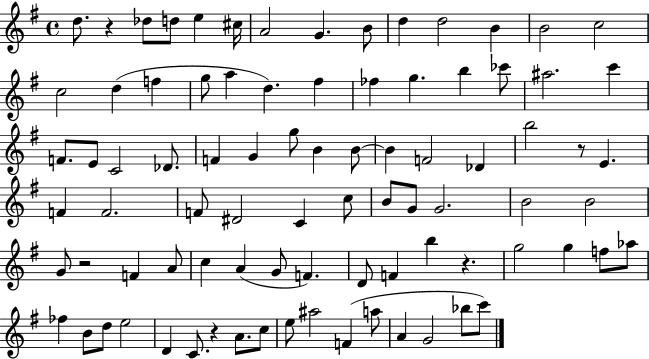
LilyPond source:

{
  \clef treble
  \time 4/4
  \defaultTimeSignature
  \key g \major
  d''8. r4 des''8 d''8 e''4 cis''16 | a'2 g'4. b'8 | d''4 d''2 b'4 | b'2 c''2 | \break c''2 d''4( f''4 | g''8 a''4 d''4.) fis''4 | fes''4 g''4. b''4 ces'''8 | ais''2. c'''4 | \break f'8. e'8 c'2 des'8. | f'4 g'4 g''8 b'4 b'8~ | b'4 f'2 des'4 | b''2 r8 e'4. | \break f'4 f'2. | f'8 dis'2 c'4 c''8 | b'8 g'8 g'2. | b'2 b'2 | \break g'8 r2 f'4 a'8 | c''4 a'4( g'8 f'4.) | d'8 f'4 b''4 r4. | g''2 g''4 f''8 aes''8 | \break fes''4 b'8 d''8 e''2 | d'4 c'8. r4 a'8. c''8 | e''8 ais''2 f'4( a''8 | a'4 g'2 bes''8 c'''8) | \break \bar "|."
}